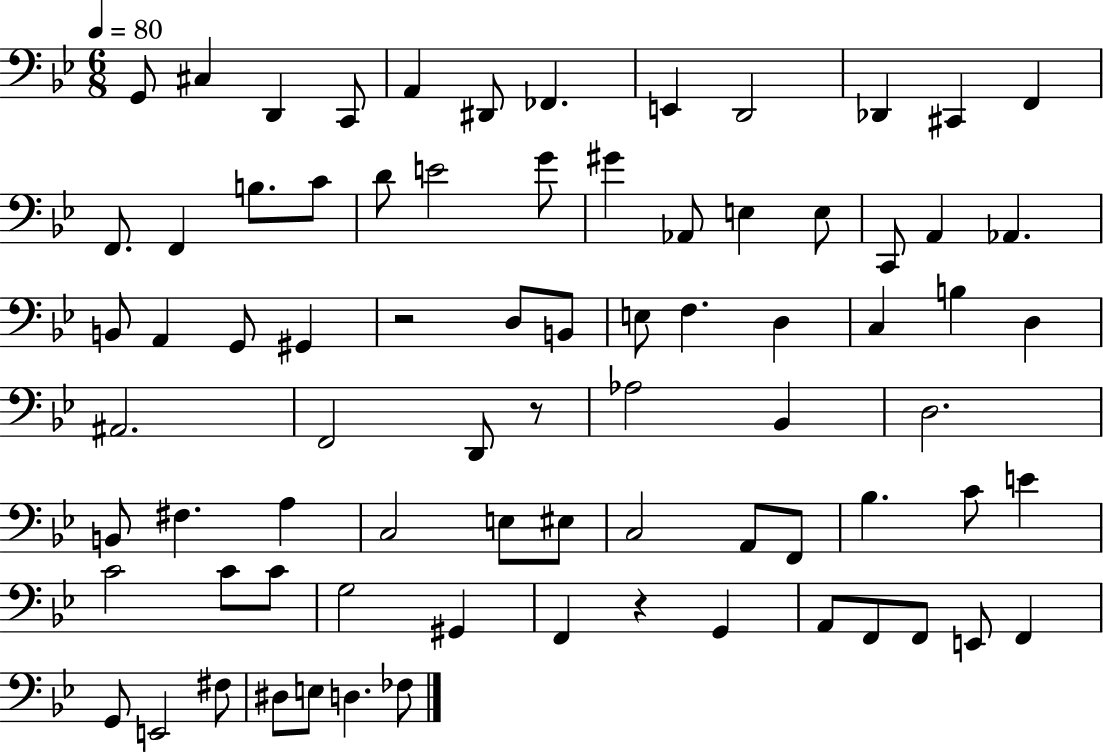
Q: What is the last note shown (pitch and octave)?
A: Fb3